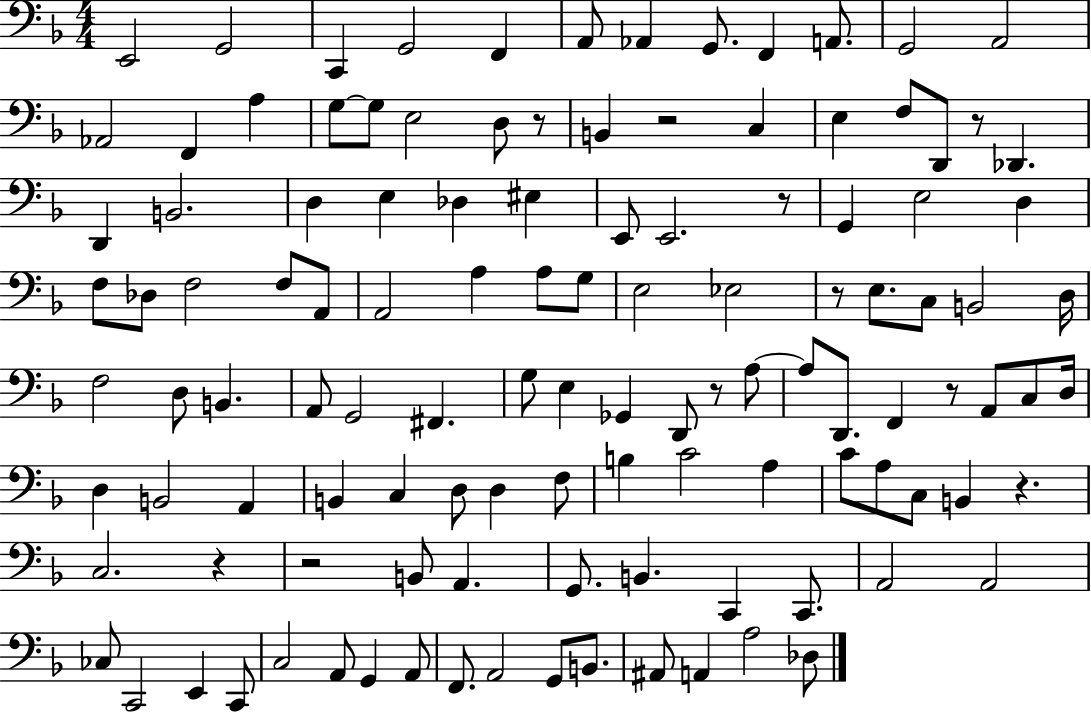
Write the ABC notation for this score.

X:1
T:
M:4/4
L:1/8
K:F clef=bass
E,,4 G,,4 | C,,2 G,,4 F,,2 | A,, _A,,2 G,,3/2 F,,2 =A,,3/2 | G,,4 A,,4 |
_A,,4 F,,2 =A,2 | G,- G, E,4 D, z | =B,,2 z4 C,2 | E,2 F, D,, z _D,,3 |
D,,2 =B,,6 | D,2 E,2 _D,2 ^E,2 | E,, E,,6 z | G,,2 E,4 D,2 |
F, _D, F,4 F, A,, | A,,4 A,2 A, G, | E,4 _E,4 | z E,3/2 C, =B,,4 D,/2 |
F,4 D, =B,,3 | A,, G,,4 ^F,,3 | G, E,2 _G,,2 D,, z A,- | A, D,,3/2 F,,2 z A,, C, D,/2 |
D,2 =B,,4 A,,2 | =B,,2 C,2 D, D,2 F, | =B,2 C4 A,2 | C A, C, =B,,2 z3 |
C,6 z2 | z4 =B,, A,,3 | G,,3/2 =B,,3 C,,2 C,,3/2 | A,,4 A,,4 |
_C, =C,,4 E,,2 =C,, | C,4 A,, G,,2 A,, | F,,3/2 A,,4 G,, =B,,3/2 | ^A,, =A,,2 =A,4 _D, |]